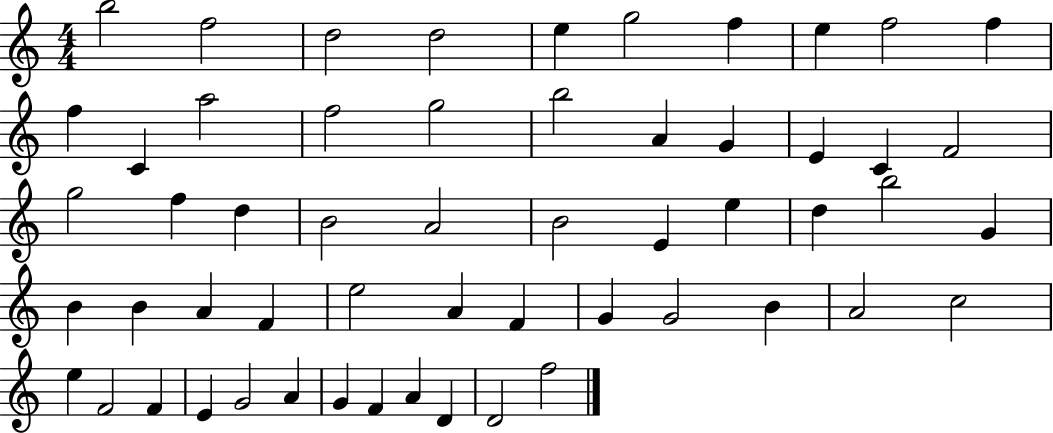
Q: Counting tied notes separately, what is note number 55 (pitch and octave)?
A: D4